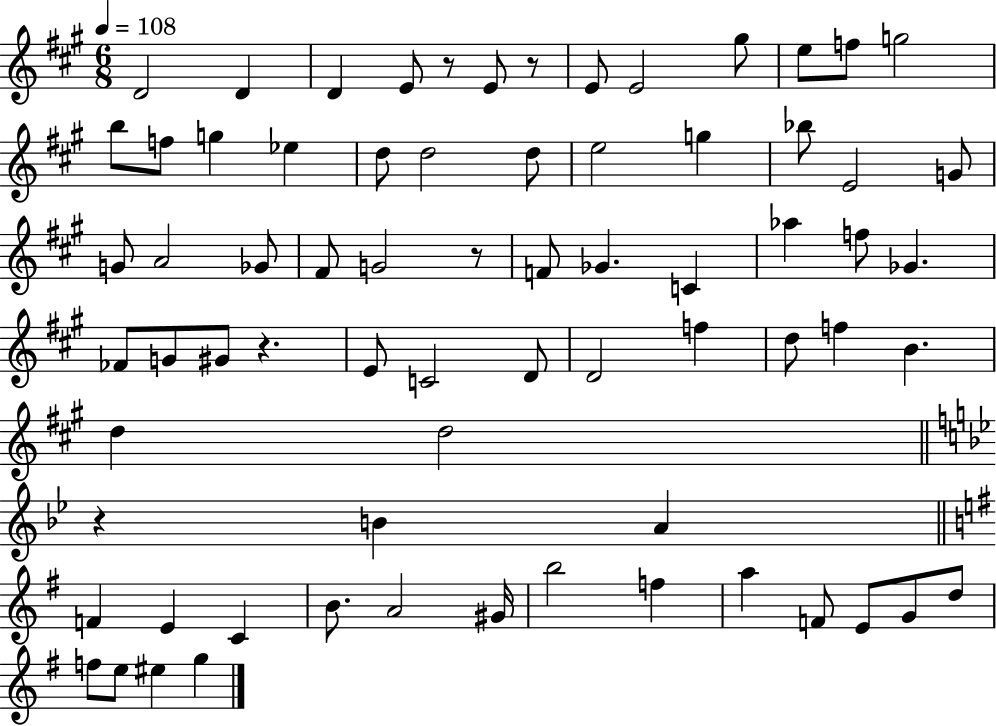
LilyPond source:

{
  \clef treble
  \numericTimeSignature
  \time 6/8
  \key a \major
  \tempo 4 = 108
  d'2 d'4 | d'4 e'8 r8 e'8 r8 | e'8 e'2 gis''8 | e''8 f''8 g''2 | \break b''8 f''8 g''4 ees''4 | d''8 d''2 d''8 | e''2 g''4 | bes''8 e'2 g'8 | \break g'8 a'2 ges'8 | fis'8 g'2 r8 | f'8 ges'4. c'4 | aes''4 f''8 ges'4. | \break fes'8 g'8 gis'8 r4. | e'8 c'2 d'8 | d'2 f''4 | d''8 f''4 b'4. | \break d''4 d''2 | \bar "||" \break \key g \minor r4 b'4 a'4 | \bar "||" \break \key g \major f'4 e'4 c'4 | b'8. a'2 gis'16 | b''2 f''4 | a''4 f'8 e'8 g'8 d''8 | \break f''8 e''8 eis''4 g''4 | \bar "|."
}